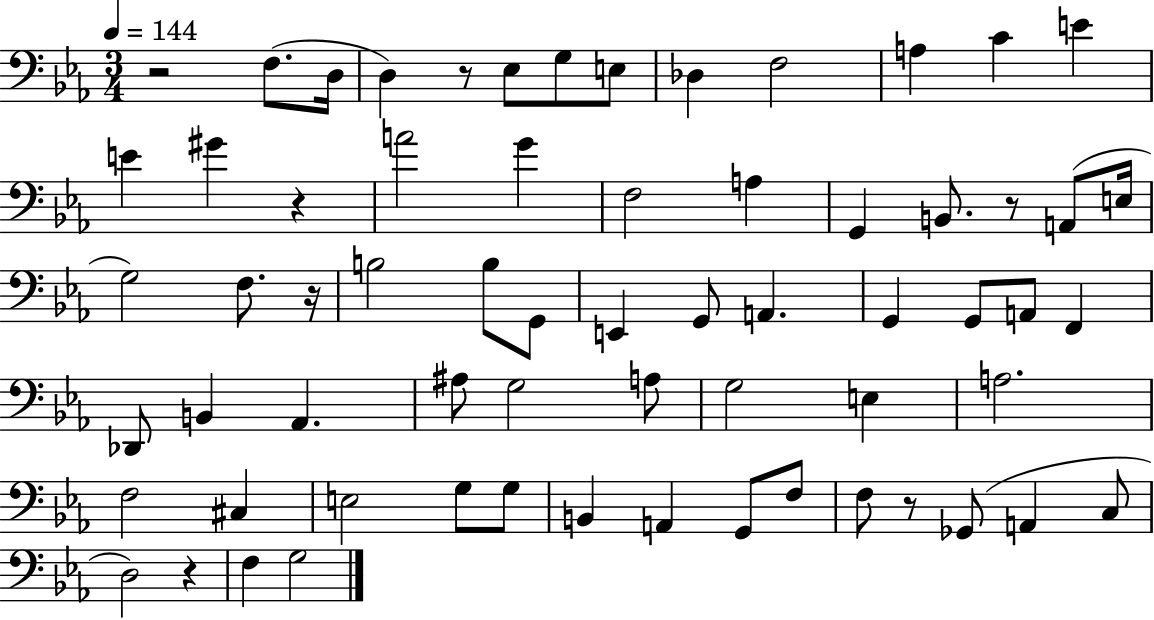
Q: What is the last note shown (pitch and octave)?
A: G3